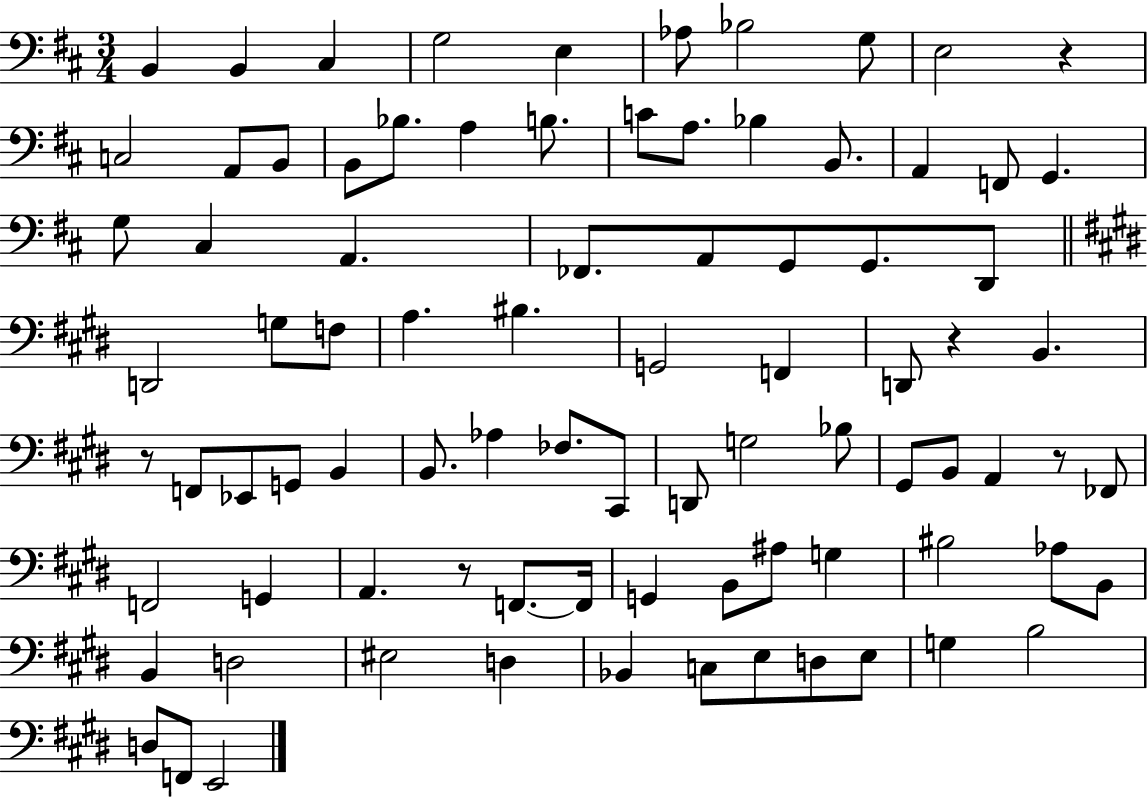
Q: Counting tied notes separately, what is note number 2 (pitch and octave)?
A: B2